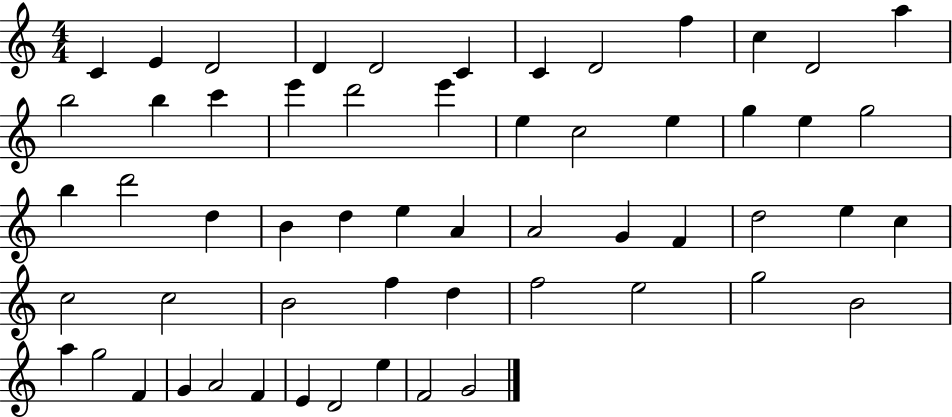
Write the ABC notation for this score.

X:1
T:
M:4/4
L:1/8
K:C
C2 E2 D4 | D2 D4 C2 | C2 D4 f2 | c2 D4 a2 |
b4 b2 c'2 | e'2 d'4 e'2 | e2 c4 e2 | g2 e2 g4 |
b2 d'4 d2 | B2 d2 e2 A2 | A4 G2 F2 | d4 e2 c2 |
c4 c4 | B4 f2 d2 | f4 e4 | g4 B4 |
a2 g4 F2 | G2 A4 F2 | E2 D4 e2 | F4 G4 |]